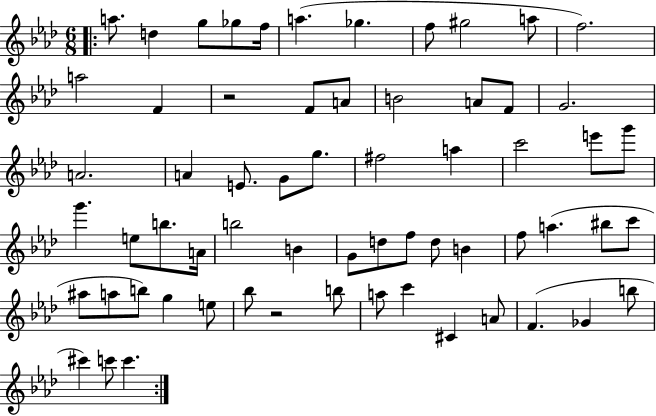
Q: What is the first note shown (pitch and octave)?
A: A5